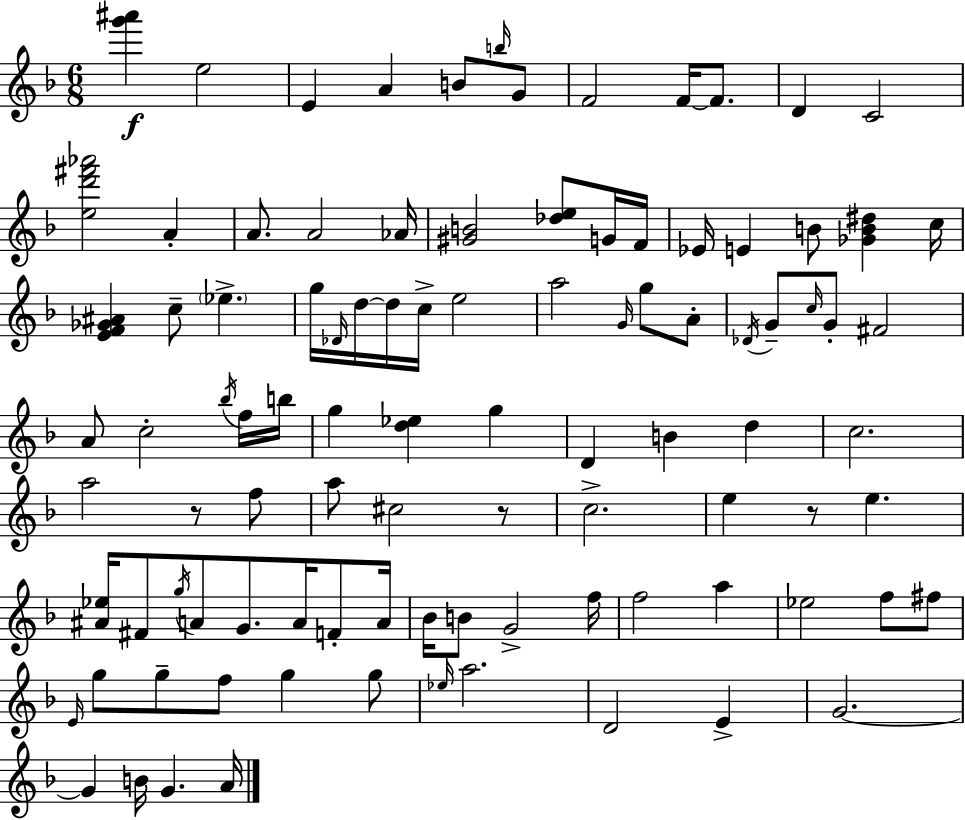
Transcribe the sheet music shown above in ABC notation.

X:1
T:
M:6/8
L:1/8
K:F
!f![g'^a']2 e4 | E2 A2 =B {=b/2} G | F4 F/2- F3/2 | D2 C4 |
[ed'^f'_a']4 .=A2 | A3/2 A4 _A/2 | [^G=B]4 [_de] =G/2 F/2 | _E/2 =E2 =B [_G=B^d]2 c/2 |
[EF_G^A]2 !tenuto!c !accent!_e3 | g/2 {_D/2} =d/2- =d/2 !accent!c/2 e4 | a4 {G/2} g .A | {/_D/2} !tenuto!G {c/2} .G ^F4 |
A .c4 {/b/2} f/2 =b/2 | g2 [d_e]2 g2 | D2 =B2 d2 | c6 |
a4 z f | a ^c4 z | !accent!c6 | e2 z e3 |
[^A_e]/2 ^F {/g/2} =A G3/2 =A/2 .=F =A/2 | B/2 =B !accent!G4 f/2 | f4 a2 | _e4 f ^f |
{E/2} g !tenuto!g f g2 g | {_e/2} a6 | D4 !accent!E2 | G6- |
G2 =B/2 G3 A/2 |]